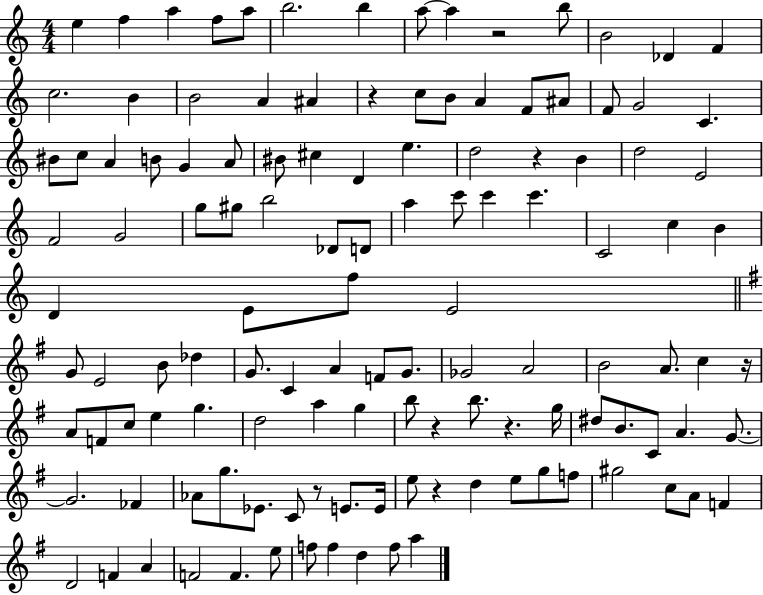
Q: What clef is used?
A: treble